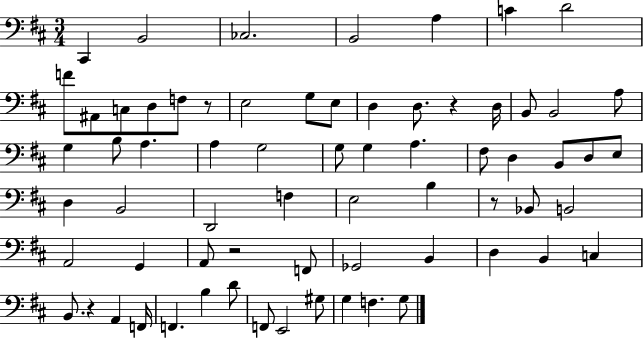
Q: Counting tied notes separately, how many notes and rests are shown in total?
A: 68